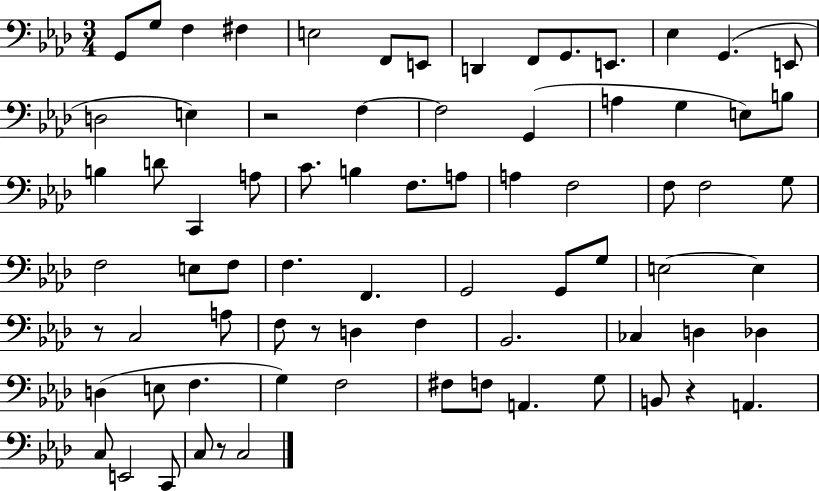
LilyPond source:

{
  \clef bass
  \numericTimeSignature
  \time 3/4
  \key aes \major
  g,8 g8 f4 fis4 | e2 f,8 e,8 | d,4 f,8 g,8. e,8. | ees4 g,4.( e,8 | \break d2 e4) | r2 f4~ | f2 g,4( | a4 g4 e8) b8 | \break b4 d'8 c,4 a8 | c'8. b4 f8. a8 | a4 f2 | f8 f2 g8 | \break f2 e8 f8 | f4. f,4. | g,2 g,8 g8 | e2~ e4 | \break r8 c2 a8 | f8 r8 d4 f4 | bes,2. | ces4 d4 des4 | \break d4( e8 f4. | g4) f2 | fis8 f8 a,4. g8 | b,8 r4 a,4. | \break c8 e,2 c,8 | c8 r8 c2 | \bar "|."
}